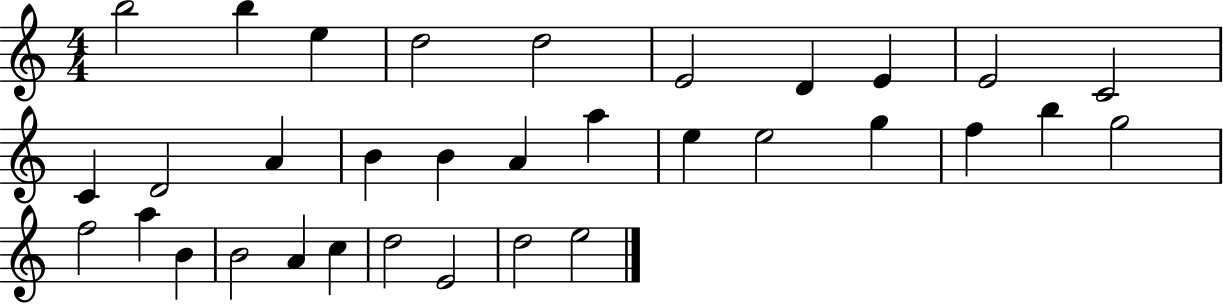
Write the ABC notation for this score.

X:1
T:
M:4/4
L:1/8
K:C
b4 b2 e2 | d4 d4 | E4 D2 E2 | E4 C4 |
C2 D4 A2 | B2 B2 A2 a2 | e2 e4 g2 | f2 b2 g4 |
f4 a2 B2 | B4 A2 c2 | d4 E4 | d4 e4 |]